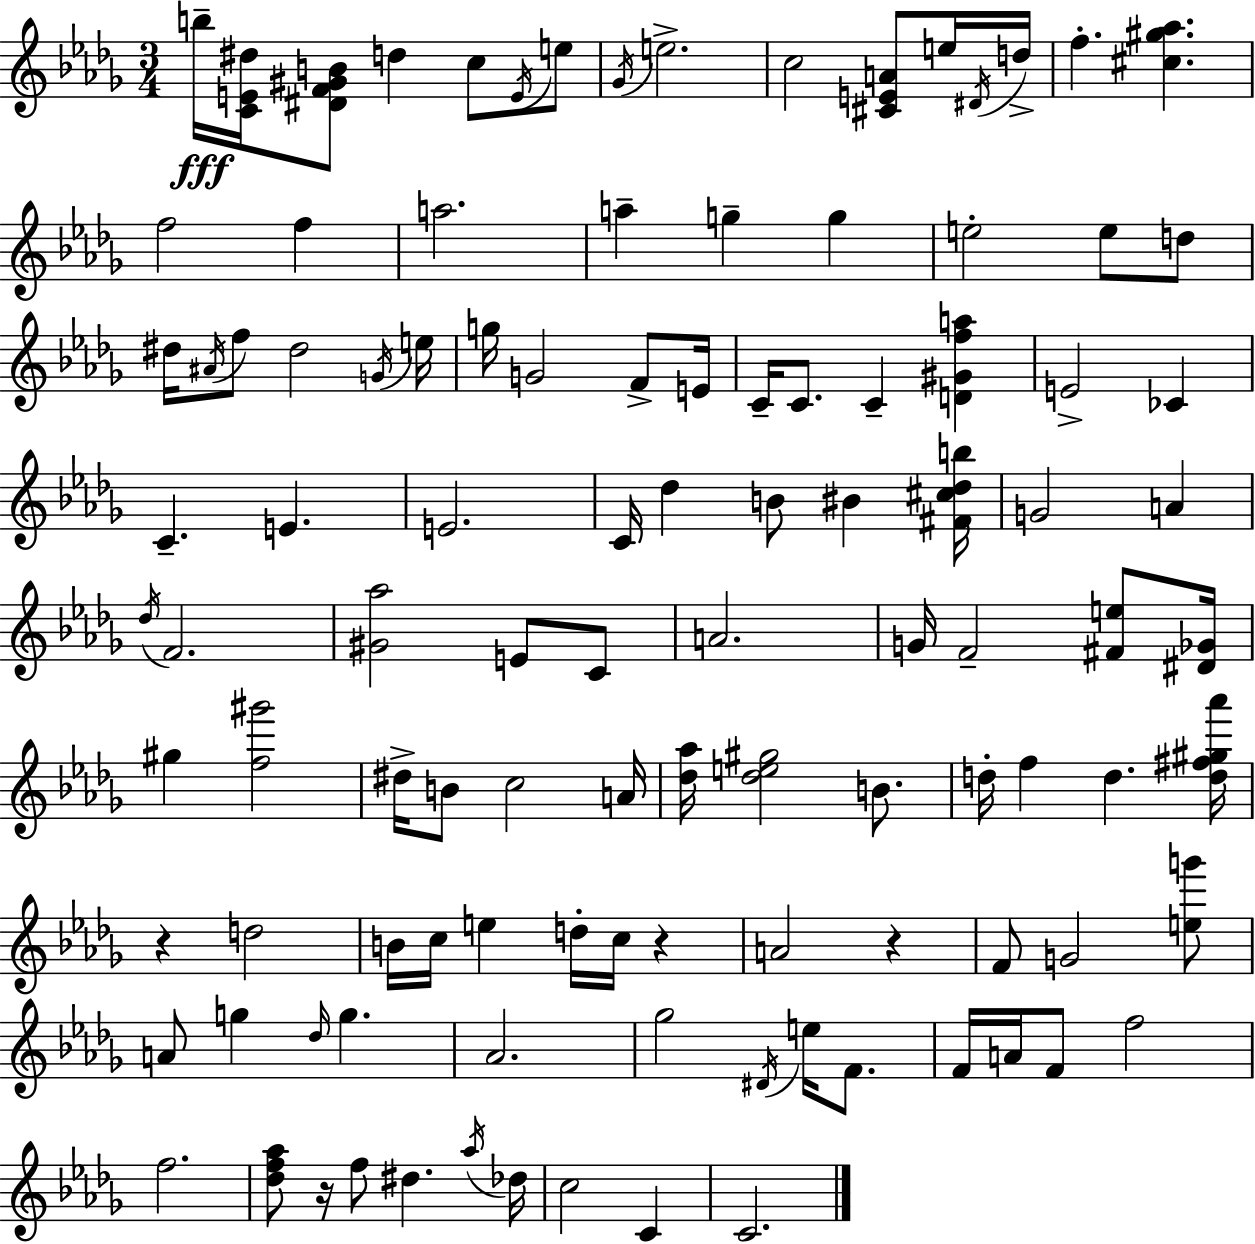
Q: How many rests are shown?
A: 4